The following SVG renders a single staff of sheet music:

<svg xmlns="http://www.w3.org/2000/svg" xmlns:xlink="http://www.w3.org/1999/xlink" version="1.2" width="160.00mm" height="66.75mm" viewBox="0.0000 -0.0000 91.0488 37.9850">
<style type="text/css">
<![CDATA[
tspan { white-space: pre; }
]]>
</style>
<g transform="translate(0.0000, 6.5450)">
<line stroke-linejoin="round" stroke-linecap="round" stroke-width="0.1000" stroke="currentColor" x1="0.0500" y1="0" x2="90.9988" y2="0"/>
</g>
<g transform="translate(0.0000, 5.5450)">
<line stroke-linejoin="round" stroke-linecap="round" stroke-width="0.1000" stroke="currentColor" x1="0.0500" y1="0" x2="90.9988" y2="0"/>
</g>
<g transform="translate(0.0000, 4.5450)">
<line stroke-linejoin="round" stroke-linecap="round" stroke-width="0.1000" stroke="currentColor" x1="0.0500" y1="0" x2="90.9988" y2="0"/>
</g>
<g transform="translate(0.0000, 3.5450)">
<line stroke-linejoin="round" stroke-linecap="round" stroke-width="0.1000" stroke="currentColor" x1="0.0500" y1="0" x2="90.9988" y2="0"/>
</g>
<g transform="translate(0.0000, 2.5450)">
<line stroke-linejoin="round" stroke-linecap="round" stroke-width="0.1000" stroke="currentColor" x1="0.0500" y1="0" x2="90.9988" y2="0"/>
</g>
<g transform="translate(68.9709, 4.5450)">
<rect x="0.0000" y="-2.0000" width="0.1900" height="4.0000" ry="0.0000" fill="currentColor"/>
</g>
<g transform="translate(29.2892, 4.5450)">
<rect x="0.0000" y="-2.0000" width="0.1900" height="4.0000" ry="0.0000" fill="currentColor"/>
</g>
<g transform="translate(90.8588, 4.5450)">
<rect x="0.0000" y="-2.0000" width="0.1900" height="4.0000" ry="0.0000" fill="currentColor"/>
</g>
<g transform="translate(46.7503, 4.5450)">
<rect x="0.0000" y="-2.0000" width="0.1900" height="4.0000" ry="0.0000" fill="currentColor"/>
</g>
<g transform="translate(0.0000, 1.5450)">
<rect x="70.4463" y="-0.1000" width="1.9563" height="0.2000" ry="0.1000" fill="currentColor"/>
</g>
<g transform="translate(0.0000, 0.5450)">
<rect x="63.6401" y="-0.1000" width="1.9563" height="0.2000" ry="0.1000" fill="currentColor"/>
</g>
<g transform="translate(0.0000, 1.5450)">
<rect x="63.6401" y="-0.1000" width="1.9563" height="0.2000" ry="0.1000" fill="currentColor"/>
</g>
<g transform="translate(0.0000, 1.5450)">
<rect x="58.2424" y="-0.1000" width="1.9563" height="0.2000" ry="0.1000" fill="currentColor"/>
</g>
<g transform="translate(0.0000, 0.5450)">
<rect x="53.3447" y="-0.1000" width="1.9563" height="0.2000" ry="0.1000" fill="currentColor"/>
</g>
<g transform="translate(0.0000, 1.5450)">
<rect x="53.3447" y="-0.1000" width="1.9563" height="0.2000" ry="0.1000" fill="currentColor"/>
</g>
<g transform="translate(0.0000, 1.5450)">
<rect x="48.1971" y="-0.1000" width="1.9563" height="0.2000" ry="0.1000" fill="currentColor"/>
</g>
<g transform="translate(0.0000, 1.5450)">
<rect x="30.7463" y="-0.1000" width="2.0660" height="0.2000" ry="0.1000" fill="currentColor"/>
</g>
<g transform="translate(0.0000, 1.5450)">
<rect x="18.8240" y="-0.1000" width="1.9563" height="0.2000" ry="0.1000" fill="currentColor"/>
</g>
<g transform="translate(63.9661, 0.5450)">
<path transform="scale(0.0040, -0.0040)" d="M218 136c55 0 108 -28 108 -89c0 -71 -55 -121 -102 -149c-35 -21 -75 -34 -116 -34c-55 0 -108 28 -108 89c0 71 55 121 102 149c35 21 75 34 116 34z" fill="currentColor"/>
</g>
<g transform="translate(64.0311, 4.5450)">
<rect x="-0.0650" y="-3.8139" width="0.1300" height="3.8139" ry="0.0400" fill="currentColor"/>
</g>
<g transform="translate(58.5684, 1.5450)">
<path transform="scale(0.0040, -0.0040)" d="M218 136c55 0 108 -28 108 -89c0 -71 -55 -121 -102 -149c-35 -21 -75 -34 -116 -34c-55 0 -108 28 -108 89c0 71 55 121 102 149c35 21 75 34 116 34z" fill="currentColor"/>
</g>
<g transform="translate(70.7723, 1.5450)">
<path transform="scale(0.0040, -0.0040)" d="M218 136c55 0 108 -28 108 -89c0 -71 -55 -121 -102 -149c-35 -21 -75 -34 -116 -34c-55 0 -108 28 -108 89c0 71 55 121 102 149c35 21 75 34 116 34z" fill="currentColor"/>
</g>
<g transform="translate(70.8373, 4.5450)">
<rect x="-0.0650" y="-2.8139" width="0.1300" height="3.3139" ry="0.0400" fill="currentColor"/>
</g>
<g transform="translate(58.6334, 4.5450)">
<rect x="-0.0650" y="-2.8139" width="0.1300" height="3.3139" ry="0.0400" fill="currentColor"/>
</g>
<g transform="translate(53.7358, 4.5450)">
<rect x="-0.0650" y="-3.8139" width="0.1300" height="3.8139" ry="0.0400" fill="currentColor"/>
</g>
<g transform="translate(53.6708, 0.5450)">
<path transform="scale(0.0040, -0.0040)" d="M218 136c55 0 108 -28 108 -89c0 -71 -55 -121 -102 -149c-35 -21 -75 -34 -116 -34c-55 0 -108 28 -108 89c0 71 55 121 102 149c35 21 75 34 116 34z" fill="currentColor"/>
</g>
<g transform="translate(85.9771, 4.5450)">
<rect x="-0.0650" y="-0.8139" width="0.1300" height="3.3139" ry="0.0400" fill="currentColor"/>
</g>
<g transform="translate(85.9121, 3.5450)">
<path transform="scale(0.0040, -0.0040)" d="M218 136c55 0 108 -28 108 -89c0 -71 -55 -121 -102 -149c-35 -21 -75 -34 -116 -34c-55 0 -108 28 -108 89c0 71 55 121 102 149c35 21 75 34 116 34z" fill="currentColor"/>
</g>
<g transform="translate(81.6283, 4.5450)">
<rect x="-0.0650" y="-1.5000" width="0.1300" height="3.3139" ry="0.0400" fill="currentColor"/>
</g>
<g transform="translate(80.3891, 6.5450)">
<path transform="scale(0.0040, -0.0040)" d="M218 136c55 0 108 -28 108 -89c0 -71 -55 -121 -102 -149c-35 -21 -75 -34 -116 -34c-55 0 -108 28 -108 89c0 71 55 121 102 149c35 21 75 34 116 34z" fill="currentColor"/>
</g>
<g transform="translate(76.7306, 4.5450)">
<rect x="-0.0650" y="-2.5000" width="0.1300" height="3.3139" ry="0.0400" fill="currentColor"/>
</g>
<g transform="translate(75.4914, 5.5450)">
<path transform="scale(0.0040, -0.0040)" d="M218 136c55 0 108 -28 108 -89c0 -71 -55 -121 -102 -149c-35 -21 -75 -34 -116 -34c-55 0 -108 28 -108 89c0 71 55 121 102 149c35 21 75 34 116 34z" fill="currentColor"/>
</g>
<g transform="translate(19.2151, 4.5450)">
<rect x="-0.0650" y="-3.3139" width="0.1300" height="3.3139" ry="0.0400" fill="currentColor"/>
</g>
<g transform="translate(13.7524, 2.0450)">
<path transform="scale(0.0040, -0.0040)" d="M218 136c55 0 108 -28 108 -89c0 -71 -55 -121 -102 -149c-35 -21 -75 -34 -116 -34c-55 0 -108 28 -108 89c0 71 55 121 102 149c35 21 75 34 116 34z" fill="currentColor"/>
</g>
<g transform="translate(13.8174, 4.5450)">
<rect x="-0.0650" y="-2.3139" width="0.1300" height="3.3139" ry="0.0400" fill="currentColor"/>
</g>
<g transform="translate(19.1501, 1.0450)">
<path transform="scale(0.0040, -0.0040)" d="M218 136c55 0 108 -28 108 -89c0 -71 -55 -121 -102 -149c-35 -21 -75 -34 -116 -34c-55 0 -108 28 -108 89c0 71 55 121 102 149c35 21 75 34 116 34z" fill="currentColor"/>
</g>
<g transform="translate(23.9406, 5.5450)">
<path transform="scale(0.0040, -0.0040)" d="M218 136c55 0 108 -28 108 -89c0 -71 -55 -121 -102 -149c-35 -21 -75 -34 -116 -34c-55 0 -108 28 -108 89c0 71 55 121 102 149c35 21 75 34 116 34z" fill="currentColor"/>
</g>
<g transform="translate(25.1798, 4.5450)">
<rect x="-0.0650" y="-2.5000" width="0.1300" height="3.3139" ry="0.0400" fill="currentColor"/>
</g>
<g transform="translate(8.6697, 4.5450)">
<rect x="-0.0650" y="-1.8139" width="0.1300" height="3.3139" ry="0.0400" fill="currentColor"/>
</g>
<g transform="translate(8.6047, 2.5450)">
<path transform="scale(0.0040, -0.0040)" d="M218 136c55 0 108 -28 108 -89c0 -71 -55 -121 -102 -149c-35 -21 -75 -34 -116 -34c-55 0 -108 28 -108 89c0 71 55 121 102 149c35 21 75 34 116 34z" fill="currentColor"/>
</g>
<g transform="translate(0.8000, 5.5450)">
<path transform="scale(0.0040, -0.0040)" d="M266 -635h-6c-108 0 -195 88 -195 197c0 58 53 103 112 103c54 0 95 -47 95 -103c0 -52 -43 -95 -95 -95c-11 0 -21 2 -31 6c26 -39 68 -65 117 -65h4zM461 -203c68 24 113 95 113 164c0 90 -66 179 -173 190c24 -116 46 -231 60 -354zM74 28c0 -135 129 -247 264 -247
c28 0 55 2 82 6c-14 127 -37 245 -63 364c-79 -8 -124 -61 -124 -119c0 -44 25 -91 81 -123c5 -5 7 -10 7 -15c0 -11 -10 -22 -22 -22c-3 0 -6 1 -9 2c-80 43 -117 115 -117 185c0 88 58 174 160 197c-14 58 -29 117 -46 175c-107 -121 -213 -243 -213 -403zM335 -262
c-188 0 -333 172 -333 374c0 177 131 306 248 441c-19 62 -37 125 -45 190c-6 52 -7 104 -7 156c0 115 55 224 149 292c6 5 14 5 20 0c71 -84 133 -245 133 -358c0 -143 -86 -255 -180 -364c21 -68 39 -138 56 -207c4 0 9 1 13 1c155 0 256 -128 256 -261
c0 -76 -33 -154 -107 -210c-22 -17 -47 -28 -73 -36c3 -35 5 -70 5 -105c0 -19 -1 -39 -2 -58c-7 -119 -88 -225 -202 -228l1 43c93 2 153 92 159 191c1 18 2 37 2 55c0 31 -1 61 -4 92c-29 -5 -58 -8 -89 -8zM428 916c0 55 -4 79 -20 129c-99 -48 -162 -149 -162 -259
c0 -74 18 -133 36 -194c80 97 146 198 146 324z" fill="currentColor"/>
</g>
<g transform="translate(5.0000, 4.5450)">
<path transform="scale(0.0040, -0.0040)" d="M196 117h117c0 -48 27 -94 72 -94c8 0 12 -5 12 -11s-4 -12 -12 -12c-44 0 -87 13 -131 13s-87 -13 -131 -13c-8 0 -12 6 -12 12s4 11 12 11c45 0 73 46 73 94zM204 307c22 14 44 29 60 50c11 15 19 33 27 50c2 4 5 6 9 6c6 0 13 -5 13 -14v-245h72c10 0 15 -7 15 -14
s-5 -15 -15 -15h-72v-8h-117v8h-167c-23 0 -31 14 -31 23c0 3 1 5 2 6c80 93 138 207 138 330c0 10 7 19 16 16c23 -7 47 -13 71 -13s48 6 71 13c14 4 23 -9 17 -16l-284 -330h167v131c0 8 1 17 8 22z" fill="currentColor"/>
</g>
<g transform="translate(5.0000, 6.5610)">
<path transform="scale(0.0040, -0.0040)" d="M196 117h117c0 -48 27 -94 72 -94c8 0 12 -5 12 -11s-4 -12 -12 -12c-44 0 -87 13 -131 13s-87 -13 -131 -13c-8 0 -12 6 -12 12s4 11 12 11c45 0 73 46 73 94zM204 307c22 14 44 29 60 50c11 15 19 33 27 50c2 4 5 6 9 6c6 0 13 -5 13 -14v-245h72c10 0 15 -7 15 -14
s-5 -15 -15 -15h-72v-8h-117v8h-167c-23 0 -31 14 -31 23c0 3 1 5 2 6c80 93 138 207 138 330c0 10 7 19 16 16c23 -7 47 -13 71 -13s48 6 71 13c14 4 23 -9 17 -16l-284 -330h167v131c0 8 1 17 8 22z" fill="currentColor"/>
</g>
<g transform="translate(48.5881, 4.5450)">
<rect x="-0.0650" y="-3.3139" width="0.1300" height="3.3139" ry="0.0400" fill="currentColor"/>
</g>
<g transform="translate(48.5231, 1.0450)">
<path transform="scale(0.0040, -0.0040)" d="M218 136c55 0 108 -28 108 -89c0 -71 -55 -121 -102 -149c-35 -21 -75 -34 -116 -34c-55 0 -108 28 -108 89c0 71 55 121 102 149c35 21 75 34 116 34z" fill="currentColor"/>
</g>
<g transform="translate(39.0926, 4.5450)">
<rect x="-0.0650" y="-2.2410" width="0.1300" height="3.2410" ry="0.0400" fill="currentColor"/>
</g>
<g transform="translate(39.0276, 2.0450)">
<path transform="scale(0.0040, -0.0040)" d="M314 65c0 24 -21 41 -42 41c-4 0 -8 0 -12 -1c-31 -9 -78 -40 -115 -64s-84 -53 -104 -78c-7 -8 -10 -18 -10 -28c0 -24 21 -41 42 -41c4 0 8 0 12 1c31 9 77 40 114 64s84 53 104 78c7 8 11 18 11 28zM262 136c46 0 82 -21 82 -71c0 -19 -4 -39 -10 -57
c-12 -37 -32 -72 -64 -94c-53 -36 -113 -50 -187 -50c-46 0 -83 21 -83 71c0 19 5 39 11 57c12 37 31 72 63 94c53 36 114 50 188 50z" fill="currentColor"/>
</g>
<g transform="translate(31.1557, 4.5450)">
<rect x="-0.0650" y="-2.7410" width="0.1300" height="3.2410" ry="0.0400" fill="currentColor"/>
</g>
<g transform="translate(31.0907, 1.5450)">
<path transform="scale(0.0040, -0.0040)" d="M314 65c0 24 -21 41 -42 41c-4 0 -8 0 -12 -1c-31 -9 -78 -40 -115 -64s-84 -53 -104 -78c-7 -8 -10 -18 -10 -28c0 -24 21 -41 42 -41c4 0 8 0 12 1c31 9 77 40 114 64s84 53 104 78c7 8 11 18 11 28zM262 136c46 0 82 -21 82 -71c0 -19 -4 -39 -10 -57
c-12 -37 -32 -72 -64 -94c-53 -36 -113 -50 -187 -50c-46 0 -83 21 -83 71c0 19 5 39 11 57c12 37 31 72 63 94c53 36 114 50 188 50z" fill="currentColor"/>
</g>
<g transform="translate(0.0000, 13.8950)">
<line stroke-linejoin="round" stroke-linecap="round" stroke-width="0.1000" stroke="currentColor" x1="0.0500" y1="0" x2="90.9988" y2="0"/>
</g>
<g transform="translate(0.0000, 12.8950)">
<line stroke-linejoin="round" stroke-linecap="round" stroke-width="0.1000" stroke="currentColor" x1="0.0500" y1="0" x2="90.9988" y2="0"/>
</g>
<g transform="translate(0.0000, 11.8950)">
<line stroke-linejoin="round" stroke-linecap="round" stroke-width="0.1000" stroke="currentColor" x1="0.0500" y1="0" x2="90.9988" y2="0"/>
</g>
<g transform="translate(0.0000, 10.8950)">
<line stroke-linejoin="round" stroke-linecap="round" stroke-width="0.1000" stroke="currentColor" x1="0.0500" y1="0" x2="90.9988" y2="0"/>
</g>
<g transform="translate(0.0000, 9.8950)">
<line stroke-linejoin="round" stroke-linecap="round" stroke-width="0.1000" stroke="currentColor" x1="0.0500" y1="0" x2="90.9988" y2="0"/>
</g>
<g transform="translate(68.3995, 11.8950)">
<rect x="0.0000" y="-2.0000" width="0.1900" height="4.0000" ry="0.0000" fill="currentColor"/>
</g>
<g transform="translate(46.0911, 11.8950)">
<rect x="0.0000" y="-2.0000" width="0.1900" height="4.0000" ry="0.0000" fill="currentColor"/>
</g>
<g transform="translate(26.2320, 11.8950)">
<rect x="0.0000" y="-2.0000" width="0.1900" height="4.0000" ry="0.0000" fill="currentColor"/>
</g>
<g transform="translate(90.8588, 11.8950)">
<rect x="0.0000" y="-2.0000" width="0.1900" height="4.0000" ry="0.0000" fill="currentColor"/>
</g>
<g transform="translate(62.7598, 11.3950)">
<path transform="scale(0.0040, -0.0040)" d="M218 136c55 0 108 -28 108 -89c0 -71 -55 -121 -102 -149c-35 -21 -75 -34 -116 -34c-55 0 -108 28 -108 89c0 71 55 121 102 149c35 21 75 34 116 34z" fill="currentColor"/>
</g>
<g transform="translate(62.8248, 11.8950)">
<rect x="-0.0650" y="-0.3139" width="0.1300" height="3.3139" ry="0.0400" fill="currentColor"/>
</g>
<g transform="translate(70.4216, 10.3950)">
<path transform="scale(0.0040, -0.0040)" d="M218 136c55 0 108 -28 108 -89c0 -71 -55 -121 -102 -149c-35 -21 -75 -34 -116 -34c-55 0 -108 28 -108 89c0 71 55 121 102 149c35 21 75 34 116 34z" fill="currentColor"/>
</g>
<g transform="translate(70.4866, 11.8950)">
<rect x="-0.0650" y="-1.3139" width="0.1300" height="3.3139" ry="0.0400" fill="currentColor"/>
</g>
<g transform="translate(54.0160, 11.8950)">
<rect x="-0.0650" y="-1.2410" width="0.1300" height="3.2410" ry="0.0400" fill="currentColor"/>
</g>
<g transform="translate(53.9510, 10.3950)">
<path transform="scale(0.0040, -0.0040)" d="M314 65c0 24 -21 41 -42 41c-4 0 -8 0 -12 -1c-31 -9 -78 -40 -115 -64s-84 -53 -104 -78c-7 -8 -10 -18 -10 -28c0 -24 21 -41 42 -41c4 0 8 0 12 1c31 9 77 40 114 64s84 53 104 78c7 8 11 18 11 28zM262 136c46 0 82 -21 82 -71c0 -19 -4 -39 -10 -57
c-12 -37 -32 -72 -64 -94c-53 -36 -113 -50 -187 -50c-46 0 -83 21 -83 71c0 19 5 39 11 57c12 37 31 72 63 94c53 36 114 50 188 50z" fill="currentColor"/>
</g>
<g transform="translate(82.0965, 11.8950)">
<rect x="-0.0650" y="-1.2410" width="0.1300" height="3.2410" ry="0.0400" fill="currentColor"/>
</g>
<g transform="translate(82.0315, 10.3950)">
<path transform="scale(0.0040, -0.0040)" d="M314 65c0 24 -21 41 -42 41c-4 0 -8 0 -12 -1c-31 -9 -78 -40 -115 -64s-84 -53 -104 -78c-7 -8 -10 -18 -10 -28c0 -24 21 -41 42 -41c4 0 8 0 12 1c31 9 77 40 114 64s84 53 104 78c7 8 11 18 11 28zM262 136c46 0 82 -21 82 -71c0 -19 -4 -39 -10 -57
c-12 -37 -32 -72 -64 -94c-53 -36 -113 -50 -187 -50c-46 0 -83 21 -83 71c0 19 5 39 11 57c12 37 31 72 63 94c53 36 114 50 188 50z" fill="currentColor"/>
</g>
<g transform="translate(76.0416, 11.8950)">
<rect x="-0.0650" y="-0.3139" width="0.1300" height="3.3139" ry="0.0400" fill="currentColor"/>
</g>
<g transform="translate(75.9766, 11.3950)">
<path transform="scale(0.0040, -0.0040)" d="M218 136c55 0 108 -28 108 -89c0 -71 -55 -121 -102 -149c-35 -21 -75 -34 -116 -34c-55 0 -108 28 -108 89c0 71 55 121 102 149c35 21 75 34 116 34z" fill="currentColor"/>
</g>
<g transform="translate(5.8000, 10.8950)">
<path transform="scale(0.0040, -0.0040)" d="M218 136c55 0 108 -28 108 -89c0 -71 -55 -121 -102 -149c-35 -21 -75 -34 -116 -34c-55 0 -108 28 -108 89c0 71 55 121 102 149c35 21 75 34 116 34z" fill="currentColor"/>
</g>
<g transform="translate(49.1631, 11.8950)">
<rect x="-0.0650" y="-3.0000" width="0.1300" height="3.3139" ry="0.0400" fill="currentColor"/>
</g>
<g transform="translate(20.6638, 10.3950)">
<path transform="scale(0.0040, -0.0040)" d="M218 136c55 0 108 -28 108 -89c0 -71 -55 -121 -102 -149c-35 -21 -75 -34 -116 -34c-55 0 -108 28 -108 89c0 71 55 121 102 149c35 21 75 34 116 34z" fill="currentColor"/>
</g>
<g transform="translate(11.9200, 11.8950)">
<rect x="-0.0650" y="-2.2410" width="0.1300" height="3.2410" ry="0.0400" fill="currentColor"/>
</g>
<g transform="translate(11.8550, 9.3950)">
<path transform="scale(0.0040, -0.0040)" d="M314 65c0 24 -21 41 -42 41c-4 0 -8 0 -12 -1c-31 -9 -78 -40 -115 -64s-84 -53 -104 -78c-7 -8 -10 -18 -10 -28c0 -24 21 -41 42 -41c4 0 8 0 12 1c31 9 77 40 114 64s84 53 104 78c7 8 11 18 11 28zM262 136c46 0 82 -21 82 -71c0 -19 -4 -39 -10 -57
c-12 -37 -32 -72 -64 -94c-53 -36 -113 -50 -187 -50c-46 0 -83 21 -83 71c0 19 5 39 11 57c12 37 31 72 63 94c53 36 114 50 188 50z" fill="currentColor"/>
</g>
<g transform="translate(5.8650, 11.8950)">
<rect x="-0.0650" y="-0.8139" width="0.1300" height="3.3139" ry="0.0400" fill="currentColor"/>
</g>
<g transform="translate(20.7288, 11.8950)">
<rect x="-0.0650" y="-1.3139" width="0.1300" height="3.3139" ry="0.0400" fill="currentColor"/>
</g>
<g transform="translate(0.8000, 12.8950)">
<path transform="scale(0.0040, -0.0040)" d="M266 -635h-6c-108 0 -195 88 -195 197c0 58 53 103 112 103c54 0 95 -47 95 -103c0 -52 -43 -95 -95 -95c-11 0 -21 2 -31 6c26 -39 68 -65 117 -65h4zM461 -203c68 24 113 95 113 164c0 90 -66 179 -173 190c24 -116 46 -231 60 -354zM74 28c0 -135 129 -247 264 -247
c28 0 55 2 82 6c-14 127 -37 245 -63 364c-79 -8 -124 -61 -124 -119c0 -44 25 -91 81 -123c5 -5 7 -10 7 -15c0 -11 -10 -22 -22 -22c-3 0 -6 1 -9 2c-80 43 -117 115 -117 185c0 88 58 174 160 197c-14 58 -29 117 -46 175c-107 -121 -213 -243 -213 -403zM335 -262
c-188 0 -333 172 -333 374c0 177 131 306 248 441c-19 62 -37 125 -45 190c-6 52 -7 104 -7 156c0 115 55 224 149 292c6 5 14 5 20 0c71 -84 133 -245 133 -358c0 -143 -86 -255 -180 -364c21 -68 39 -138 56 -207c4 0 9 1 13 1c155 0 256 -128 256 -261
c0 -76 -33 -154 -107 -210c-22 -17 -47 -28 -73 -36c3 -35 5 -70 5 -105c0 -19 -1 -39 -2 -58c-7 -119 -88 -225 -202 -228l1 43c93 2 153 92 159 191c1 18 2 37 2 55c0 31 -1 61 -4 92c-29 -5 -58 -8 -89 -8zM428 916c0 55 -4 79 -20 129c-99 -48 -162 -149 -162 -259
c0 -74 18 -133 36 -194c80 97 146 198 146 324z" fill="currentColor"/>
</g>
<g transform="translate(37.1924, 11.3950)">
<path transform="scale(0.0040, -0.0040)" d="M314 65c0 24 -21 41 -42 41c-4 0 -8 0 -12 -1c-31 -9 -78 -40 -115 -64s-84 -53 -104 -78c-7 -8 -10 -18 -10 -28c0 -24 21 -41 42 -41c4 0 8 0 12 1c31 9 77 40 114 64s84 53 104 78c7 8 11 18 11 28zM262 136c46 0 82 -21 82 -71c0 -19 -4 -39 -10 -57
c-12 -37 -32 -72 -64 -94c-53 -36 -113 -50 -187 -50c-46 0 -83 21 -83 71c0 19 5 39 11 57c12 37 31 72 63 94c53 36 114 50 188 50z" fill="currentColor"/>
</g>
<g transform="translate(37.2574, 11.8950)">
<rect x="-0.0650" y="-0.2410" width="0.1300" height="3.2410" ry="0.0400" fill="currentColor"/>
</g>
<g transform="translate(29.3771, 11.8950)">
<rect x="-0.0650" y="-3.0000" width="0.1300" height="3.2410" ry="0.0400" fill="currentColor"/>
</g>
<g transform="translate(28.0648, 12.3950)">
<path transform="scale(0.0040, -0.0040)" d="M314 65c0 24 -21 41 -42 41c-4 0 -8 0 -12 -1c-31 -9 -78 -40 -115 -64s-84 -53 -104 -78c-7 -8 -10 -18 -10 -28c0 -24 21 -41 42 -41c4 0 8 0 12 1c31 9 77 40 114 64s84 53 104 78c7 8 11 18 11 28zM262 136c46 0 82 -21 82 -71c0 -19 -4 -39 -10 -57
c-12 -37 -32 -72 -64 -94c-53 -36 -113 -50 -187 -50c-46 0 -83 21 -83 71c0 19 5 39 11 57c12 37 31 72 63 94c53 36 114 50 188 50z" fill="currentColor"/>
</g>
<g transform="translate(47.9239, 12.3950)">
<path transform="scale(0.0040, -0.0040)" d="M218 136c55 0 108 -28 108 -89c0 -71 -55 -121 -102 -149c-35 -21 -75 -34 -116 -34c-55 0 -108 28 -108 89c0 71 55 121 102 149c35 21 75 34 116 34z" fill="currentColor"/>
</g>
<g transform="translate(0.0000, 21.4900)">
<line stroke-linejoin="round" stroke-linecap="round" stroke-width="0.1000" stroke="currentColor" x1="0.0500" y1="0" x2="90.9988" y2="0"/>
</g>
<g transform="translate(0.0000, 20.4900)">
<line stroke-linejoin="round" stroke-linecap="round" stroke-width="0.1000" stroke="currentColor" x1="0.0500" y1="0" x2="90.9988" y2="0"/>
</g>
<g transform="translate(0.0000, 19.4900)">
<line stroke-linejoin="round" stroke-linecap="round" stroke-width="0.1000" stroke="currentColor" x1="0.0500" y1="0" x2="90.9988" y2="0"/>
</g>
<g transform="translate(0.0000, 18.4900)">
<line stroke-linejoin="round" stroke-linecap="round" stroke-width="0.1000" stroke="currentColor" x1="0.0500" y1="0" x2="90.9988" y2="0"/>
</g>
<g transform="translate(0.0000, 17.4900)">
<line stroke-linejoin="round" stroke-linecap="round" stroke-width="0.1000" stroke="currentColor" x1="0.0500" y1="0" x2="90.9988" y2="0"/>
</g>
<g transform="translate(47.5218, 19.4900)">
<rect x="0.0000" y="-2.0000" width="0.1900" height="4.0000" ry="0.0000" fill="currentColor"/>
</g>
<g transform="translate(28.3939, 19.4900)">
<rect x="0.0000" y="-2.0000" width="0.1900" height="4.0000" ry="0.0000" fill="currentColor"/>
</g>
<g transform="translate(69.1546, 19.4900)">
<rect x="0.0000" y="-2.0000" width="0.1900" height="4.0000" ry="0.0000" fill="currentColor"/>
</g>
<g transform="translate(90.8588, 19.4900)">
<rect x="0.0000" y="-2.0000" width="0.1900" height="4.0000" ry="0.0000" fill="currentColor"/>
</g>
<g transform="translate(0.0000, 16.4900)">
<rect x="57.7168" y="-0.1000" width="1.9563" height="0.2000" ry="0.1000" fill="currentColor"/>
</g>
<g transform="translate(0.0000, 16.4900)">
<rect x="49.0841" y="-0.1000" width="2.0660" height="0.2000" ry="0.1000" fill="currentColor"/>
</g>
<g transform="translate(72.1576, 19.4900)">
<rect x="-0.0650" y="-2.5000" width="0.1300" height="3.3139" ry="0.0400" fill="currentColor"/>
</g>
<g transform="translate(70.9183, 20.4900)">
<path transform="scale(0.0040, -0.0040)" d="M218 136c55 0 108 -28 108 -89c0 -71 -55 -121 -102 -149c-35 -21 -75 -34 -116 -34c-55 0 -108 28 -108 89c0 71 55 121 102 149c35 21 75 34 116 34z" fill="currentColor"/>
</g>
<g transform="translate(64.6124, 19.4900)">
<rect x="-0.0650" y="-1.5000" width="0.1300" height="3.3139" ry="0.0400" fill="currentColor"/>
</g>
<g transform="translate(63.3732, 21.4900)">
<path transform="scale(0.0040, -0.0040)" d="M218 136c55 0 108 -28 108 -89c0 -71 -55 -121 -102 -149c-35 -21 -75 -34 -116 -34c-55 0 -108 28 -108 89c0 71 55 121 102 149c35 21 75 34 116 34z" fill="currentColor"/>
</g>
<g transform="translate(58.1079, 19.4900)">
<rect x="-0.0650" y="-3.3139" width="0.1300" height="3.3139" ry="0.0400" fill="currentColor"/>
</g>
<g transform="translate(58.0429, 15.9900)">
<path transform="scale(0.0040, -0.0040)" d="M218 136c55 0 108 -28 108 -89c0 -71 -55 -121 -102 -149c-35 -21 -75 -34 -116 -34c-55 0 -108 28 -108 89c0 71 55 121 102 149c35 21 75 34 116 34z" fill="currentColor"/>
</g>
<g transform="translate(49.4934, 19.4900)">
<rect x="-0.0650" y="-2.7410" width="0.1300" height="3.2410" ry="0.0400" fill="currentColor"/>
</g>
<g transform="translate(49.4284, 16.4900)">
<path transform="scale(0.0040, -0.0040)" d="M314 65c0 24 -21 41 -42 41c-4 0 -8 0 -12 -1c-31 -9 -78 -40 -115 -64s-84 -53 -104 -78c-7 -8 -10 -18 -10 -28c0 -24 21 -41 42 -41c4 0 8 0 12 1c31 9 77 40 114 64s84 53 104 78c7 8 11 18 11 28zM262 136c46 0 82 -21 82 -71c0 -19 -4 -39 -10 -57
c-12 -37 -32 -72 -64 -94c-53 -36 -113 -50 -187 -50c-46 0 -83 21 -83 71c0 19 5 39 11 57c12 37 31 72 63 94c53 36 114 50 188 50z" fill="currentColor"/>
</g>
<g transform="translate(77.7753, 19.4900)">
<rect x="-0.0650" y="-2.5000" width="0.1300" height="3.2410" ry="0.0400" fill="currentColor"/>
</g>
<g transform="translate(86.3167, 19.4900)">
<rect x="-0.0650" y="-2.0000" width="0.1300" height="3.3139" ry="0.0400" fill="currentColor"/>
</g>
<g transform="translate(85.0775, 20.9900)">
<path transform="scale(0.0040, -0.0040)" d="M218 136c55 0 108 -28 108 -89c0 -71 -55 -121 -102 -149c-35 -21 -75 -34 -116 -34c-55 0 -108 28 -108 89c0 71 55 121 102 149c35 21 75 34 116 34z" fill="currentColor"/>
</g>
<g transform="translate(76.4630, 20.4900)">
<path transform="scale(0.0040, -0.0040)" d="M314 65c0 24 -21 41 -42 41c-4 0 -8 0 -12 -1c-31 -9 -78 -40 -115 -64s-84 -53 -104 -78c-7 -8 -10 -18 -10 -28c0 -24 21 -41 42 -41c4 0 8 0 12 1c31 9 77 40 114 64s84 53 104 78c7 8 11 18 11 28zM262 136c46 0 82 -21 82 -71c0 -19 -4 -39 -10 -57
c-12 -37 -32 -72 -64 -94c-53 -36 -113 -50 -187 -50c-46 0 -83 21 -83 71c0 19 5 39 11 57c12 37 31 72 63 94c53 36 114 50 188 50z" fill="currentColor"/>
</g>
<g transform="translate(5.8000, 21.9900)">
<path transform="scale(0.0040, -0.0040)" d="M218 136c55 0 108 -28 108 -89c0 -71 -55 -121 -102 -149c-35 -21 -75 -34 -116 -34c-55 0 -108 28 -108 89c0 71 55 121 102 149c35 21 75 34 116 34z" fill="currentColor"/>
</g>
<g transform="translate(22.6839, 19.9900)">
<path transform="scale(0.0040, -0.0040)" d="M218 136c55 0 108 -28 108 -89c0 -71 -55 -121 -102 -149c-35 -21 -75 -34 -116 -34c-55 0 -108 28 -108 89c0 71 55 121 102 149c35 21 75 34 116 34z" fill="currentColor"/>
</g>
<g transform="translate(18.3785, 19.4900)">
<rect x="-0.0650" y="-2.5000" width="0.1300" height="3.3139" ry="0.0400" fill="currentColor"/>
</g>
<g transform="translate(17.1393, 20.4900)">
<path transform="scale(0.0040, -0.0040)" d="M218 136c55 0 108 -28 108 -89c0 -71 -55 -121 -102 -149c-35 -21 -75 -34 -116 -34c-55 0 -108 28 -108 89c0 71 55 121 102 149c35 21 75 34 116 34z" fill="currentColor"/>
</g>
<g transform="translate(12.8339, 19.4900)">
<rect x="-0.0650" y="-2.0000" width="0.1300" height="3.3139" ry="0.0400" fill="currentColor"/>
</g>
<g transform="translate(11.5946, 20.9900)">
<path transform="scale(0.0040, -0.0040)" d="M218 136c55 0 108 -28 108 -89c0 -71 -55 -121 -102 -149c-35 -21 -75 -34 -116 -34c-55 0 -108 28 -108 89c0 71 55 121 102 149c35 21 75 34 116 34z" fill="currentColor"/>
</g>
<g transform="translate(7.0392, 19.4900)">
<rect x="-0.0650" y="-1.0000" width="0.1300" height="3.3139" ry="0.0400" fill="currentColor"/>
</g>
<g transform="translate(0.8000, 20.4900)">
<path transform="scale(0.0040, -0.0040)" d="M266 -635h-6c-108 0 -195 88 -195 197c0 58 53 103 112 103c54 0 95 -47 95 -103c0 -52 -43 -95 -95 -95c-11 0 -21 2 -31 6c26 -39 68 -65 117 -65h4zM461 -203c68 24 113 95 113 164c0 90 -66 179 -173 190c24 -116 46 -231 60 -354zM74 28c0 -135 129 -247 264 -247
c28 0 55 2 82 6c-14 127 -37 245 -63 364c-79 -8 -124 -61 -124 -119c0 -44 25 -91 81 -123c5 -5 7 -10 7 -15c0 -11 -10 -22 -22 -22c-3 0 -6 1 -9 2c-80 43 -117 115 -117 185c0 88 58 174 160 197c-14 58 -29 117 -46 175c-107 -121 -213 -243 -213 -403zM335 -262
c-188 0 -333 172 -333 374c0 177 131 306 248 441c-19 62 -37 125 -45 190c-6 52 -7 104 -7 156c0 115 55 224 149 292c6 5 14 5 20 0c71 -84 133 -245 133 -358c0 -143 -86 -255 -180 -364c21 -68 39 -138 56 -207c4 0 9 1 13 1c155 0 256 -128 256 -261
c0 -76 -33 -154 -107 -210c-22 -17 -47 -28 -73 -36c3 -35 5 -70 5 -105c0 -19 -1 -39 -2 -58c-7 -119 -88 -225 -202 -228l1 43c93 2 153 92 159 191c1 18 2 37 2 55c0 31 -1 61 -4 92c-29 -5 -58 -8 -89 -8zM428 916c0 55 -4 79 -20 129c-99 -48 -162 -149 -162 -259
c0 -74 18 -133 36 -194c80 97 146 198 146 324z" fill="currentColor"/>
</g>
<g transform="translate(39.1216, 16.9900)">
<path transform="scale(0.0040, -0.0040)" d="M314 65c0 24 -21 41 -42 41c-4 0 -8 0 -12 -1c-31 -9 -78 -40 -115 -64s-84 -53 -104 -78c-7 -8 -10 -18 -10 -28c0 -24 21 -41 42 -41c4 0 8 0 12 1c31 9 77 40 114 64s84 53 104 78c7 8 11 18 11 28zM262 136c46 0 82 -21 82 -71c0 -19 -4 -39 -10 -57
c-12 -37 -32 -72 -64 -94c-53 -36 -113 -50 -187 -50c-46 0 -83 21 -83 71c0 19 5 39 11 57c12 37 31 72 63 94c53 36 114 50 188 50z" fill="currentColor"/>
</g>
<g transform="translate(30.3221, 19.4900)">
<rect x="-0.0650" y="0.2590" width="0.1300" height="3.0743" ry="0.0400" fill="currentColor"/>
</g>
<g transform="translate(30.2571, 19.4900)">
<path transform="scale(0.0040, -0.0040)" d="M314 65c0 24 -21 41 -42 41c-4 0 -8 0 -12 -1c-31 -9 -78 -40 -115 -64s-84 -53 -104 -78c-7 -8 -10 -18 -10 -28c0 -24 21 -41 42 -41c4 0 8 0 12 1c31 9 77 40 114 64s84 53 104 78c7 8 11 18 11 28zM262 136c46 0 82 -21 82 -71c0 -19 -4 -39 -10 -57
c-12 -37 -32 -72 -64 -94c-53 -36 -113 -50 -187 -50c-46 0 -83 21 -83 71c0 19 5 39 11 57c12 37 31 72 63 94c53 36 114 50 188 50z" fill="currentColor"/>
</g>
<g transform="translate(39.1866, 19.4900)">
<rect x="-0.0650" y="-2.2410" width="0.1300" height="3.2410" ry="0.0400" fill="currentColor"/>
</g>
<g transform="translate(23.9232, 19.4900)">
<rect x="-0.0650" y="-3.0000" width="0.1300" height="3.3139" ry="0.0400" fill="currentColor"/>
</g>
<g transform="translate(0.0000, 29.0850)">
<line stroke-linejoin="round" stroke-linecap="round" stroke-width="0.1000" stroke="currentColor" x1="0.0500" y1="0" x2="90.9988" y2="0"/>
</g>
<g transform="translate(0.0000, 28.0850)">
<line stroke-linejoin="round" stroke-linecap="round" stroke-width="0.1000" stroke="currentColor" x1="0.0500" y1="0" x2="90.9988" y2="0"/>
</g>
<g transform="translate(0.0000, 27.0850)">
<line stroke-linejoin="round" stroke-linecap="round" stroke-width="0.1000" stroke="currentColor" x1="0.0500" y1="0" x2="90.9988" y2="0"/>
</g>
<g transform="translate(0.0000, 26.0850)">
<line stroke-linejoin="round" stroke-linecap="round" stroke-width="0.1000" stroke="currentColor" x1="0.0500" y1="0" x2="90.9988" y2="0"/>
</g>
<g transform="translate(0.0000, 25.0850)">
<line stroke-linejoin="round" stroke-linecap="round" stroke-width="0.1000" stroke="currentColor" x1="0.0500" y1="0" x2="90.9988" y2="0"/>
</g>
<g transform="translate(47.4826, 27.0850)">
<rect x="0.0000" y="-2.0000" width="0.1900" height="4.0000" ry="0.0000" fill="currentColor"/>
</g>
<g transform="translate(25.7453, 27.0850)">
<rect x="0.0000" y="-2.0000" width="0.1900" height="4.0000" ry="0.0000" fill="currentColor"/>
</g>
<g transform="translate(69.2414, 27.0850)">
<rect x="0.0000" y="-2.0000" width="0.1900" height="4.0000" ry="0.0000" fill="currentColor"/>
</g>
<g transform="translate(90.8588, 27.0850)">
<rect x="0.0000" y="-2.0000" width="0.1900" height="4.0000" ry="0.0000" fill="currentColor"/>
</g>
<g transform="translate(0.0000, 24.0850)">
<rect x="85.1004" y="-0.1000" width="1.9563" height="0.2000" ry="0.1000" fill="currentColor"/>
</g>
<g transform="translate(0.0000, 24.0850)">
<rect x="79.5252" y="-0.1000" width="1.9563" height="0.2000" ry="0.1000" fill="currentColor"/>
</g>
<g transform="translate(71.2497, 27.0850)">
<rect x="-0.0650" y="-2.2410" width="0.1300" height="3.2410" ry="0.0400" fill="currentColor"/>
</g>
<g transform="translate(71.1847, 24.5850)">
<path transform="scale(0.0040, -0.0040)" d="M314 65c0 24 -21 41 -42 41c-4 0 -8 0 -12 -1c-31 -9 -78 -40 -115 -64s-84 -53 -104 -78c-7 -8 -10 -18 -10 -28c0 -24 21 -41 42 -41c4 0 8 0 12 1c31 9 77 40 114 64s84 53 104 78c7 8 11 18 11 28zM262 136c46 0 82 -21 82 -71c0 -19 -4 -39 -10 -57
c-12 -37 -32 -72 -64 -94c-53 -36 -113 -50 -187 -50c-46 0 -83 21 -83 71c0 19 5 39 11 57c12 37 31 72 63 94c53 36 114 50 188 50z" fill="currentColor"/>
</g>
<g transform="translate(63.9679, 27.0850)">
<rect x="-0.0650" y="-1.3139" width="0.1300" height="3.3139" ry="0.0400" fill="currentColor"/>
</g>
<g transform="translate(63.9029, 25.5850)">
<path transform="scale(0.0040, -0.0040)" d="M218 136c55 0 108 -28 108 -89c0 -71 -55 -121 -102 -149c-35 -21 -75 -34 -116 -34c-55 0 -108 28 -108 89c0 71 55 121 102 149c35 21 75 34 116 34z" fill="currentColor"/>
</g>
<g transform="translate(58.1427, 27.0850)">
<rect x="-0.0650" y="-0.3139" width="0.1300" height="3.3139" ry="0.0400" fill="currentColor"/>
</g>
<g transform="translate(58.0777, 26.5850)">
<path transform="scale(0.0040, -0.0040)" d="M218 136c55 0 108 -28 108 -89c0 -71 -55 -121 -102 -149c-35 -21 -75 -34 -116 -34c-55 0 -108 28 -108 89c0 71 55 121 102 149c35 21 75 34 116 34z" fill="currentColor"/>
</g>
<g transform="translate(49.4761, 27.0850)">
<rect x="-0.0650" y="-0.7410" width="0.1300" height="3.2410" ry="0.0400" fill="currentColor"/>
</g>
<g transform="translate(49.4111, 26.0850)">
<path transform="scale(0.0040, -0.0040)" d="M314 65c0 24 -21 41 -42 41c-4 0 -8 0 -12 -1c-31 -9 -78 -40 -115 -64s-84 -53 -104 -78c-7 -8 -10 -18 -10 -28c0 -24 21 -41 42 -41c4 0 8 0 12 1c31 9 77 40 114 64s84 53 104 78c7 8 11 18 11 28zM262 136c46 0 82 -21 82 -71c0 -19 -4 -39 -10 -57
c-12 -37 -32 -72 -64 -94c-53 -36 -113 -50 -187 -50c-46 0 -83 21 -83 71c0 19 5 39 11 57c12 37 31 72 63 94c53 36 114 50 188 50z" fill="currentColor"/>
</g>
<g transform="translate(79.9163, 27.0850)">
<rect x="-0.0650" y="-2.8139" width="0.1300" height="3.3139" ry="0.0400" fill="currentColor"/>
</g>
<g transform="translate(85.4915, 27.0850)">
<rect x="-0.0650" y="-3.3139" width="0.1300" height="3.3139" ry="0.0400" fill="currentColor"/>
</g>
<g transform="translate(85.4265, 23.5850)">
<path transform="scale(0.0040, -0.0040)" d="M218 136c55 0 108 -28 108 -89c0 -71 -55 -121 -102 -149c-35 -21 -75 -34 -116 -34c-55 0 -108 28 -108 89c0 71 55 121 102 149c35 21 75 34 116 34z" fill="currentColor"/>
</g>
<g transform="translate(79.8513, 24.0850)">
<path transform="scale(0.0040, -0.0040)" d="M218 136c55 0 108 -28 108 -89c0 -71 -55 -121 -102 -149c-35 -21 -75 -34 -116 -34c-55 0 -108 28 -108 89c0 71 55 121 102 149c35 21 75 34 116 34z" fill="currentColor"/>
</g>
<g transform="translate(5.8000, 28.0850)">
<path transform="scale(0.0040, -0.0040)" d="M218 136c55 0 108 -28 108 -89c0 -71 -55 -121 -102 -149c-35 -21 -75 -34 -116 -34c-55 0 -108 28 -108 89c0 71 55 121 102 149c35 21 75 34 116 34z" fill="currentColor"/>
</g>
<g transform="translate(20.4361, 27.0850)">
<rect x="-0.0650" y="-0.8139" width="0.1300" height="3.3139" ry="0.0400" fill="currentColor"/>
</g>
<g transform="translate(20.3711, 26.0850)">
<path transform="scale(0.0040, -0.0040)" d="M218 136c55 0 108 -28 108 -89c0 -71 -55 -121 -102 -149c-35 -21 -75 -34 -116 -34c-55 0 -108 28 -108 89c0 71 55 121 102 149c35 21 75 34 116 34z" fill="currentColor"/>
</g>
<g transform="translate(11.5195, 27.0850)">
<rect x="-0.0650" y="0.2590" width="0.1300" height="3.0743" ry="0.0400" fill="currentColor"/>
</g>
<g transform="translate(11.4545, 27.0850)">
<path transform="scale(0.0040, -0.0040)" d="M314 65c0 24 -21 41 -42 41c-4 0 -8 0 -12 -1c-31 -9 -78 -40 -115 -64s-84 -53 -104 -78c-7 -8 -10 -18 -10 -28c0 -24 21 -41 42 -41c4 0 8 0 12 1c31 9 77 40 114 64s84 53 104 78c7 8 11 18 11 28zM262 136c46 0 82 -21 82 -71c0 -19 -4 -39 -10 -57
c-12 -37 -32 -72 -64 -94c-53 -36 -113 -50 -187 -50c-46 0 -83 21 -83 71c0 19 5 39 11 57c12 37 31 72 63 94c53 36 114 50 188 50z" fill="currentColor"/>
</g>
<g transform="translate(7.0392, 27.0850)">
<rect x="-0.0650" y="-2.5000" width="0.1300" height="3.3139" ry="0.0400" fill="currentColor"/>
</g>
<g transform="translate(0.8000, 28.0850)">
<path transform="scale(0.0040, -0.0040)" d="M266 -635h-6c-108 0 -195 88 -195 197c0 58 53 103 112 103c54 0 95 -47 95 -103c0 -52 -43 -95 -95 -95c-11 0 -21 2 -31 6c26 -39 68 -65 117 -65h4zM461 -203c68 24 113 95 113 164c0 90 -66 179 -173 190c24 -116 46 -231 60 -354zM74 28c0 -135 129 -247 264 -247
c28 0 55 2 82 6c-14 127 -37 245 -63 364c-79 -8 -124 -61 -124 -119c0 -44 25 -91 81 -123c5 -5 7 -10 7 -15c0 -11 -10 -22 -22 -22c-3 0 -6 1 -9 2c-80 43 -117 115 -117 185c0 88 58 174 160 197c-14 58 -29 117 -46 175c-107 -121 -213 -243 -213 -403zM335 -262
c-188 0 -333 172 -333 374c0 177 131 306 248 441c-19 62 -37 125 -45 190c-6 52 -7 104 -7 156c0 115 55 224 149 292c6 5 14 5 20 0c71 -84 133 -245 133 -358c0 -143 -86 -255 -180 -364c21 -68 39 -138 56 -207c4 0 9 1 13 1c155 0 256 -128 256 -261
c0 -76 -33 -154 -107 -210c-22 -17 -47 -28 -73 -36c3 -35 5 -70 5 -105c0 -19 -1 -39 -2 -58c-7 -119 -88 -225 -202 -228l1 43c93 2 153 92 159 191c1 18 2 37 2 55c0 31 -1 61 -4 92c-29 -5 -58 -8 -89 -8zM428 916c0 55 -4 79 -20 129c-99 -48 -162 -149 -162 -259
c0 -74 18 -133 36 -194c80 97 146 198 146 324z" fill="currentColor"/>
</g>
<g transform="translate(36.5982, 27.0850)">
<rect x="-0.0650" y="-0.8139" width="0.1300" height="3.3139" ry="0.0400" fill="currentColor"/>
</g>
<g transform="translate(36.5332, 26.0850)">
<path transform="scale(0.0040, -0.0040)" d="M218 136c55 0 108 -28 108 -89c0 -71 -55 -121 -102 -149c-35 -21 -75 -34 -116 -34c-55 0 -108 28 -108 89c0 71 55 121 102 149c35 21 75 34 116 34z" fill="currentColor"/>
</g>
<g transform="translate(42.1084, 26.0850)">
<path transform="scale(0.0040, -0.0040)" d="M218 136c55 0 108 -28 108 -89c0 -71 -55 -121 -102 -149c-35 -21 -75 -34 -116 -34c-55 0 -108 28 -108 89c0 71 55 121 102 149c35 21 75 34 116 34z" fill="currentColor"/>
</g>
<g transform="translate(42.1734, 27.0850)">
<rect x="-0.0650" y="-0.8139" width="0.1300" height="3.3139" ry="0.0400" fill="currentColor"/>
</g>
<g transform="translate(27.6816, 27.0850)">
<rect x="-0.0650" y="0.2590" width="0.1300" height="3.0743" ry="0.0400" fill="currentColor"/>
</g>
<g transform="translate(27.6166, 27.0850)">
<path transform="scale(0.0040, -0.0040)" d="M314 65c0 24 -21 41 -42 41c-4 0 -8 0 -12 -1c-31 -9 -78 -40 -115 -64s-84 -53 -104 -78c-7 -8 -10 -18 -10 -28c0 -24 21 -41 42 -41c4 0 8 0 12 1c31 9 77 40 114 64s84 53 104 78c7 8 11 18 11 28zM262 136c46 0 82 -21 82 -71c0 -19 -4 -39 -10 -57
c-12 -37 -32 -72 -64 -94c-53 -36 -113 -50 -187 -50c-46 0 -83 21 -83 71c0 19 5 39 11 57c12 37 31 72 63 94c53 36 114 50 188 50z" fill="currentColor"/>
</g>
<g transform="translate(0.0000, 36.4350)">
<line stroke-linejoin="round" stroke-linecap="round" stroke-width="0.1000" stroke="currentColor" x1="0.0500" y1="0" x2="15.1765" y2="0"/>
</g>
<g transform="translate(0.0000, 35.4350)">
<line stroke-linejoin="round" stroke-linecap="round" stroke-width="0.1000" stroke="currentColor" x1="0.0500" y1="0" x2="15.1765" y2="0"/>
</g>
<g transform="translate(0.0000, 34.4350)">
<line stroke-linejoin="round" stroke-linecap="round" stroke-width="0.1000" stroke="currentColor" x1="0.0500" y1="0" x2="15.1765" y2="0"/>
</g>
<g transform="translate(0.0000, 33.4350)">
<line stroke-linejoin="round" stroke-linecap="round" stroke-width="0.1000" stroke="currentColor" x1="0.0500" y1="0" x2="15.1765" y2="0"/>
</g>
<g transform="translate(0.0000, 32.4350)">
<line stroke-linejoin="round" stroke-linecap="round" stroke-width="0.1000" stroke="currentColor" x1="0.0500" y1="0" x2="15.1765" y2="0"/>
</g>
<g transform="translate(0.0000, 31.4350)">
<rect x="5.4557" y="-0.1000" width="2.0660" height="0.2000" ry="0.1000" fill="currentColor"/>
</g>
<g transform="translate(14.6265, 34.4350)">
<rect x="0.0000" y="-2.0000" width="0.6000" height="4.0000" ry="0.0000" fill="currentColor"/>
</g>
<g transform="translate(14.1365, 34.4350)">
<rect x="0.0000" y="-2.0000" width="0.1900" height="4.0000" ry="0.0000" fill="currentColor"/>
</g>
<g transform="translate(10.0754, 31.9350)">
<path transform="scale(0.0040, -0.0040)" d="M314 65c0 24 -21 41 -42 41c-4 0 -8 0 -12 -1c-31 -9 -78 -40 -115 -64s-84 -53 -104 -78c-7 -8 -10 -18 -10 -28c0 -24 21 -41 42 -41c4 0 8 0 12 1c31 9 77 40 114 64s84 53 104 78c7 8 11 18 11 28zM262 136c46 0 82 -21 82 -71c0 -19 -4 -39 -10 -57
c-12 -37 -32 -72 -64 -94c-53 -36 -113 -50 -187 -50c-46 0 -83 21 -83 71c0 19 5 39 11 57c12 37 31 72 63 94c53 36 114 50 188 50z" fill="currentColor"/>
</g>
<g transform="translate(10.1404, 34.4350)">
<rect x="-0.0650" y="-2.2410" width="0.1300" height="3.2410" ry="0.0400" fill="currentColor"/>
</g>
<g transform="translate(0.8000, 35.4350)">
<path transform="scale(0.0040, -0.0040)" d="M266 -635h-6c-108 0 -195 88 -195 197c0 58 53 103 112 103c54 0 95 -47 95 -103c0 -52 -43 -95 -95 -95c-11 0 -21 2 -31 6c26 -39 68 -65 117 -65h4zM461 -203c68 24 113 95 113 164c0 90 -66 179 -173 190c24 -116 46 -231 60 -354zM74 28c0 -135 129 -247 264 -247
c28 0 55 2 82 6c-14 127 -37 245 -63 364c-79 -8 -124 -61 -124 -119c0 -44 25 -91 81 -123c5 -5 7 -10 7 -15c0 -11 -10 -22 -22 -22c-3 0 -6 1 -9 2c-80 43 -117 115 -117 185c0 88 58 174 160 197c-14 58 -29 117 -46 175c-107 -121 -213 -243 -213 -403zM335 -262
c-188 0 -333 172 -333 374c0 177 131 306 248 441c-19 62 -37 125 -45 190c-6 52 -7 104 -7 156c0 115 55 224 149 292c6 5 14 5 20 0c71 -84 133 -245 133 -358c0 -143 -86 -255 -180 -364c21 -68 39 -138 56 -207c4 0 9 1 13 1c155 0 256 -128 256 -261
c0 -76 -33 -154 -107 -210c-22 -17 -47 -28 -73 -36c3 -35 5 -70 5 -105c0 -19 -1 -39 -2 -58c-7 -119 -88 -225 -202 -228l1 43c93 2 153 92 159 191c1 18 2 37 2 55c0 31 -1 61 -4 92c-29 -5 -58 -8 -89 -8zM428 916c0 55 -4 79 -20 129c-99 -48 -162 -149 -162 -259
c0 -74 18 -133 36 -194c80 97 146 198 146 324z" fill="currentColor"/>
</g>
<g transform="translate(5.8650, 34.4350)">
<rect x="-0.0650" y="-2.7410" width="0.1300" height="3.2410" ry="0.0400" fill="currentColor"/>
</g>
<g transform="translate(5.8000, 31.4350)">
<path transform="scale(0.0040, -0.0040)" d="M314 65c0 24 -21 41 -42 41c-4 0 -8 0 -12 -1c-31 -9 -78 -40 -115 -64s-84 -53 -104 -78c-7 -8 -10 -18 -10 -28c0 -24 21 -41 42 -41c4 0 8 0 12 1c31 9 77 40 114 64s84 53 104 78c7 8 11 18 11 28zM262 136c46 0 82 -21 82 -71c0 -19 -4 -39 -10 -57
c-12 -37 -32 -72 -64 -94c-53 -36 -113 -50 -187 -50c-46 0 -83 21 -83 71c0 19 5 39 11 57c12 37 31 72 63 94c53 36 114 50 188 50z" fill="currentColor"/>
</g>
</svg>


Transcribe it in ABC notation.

X:1
T:
M:4/4
L:1/8
K:C
f2 g2 b2 G2 | a4 g4 | b2 c'2 a2 c'2 | a2 G2 E2 d2 |
d2 g4 e2 | A4 c4 | A2 e4 c2 | e2 c2 e4 |
D2 F2 G2 A2 | B4 g4 | a4 b2 E2 | G2 G4 F2 |
G2 B4 d2 | B4 d2 d2 | d4 c2 e2 | g4 a2 b2 |
a4 g4 |]